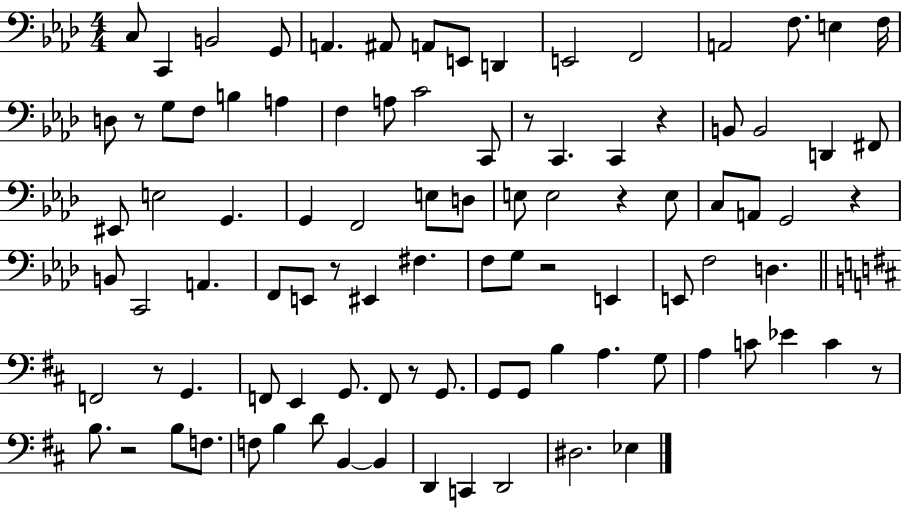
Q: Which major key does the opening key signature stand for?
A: Ab major